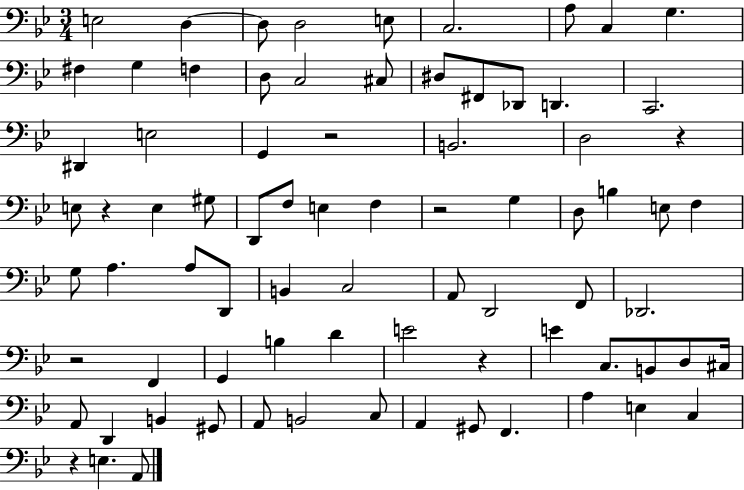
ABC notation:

X:1
T:
M:3/4
L:1/8
K:Bb clef=bass
=E,4 D,2- | D, D,4 =E, | C,6 | A, C,2 G,3 |
^F,2 G,2 =F,2 | D, C,4 ^C, | ^D, ^F,, _D,, =D,,3 | C,,6 |
^D,,2 =E,4 | G,,2 z4 | =B,,6 | D,4 z2 |
=E, z2 =E,2 ^G, | D,, F, =E,2 F,2 | z4 G,2 | D, =B,2 =E, F,2 |
G, A,3 A, D,, | =B,,2 C,4 | A,, D,,4 F,, | _D,,6 |
z4 F,,2 | G,,2 =B,2 D2 | =E4 z2 | =E2 C,3/2 =B,, D, ^C,/2 |
A,, D,,2 =B,,2 ^G,, | A,, =B,,4 C, | A,,2 ^G,, F,,3 | A,2 =E,2 C,2 |
z2 =E,3 A,, |]